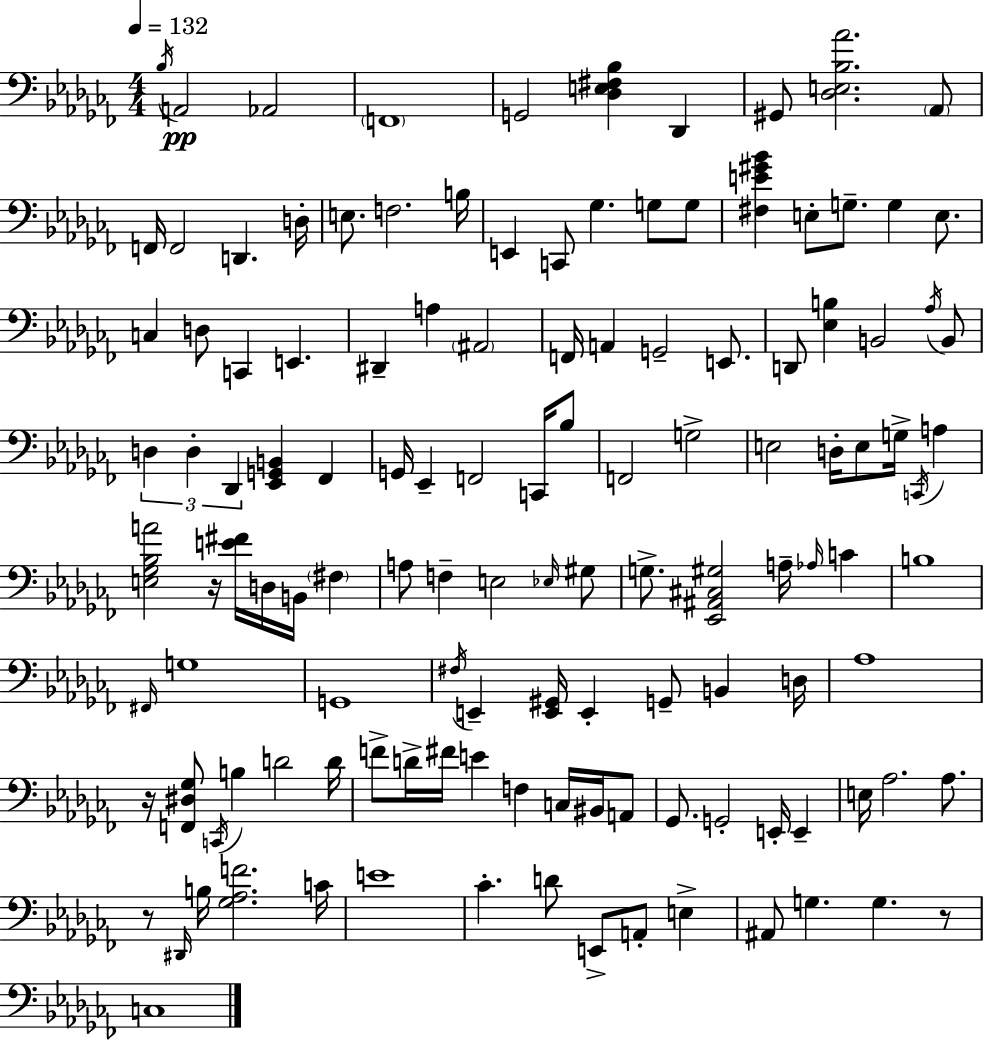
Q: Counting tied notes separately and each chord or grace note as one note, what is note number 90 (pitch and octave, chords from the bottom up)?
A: C2